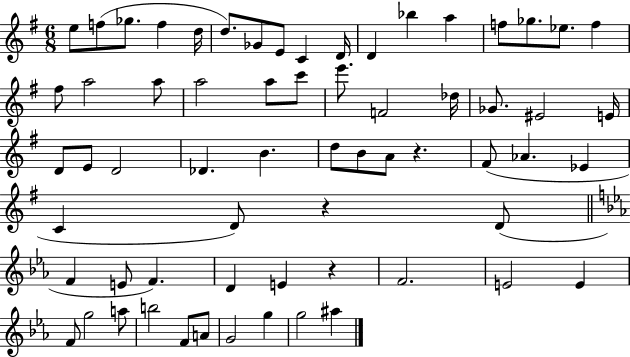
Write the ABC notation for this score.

X:1
T:
M:6/8
L:1/8
K:G
e (=f _g3/2 =f2 d/2 | d3/2) _G E C2 D/2 | D2 _b2 a2 | =f _g3/2 _e3/2 =f2 |
f a4 a | a4 a c' | e'3/2 =F4 _d/2 | _G3/2 ^E4 =E/2 |
D E D4 | _D3 B3 | d B A z3 | (F _A3 _E2 |
C2 D) z2 (D ||
K:Cm
F2 =E F3) | D2 =E2 z2 | F6 | =E4 =E2 |
F g4 =a | =b4 F =A | G4 g2 | g4 ^a2 |]